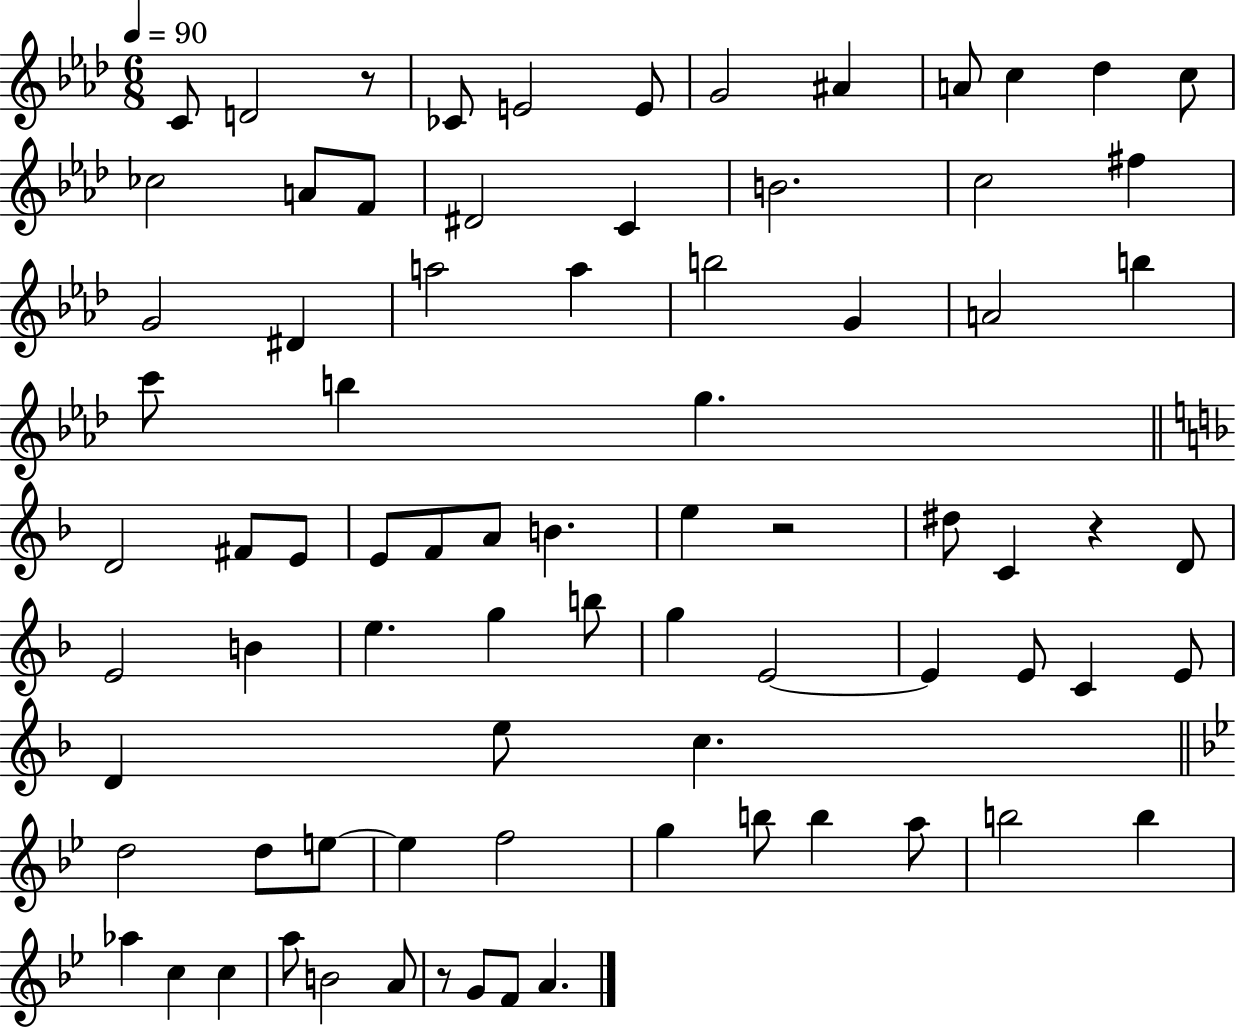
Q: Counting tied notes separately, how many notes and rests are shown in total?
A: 79